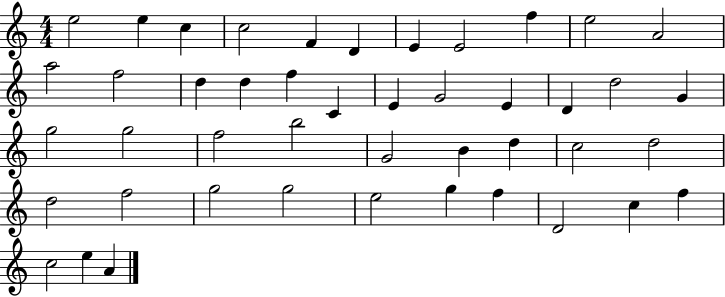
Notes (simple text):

E5/h E5/q C5/q C5/h F4/q D4/q E4/q E4/h F5/q E5/h A4/h A5/h F5/h D5/q D5/q F5/q C4/q E4/q G4/h E4/q D4/q D5/h G4/q G5/h G5/h F5/h B5/h G4/h B4/q D5/q C5/h D5/h D5/h F5/h G5/h G5/h E5/h G5/q F5/q D4/h C5/q F5/q C5/h E5/q A4/q